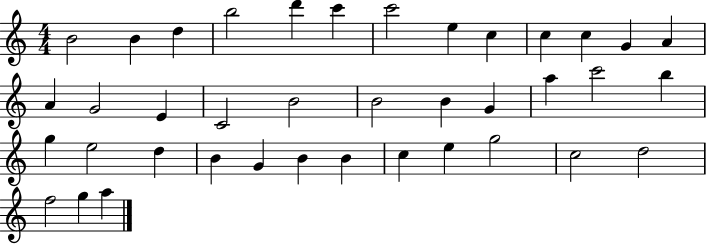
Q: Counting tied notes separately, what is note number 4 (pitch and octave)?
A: B5